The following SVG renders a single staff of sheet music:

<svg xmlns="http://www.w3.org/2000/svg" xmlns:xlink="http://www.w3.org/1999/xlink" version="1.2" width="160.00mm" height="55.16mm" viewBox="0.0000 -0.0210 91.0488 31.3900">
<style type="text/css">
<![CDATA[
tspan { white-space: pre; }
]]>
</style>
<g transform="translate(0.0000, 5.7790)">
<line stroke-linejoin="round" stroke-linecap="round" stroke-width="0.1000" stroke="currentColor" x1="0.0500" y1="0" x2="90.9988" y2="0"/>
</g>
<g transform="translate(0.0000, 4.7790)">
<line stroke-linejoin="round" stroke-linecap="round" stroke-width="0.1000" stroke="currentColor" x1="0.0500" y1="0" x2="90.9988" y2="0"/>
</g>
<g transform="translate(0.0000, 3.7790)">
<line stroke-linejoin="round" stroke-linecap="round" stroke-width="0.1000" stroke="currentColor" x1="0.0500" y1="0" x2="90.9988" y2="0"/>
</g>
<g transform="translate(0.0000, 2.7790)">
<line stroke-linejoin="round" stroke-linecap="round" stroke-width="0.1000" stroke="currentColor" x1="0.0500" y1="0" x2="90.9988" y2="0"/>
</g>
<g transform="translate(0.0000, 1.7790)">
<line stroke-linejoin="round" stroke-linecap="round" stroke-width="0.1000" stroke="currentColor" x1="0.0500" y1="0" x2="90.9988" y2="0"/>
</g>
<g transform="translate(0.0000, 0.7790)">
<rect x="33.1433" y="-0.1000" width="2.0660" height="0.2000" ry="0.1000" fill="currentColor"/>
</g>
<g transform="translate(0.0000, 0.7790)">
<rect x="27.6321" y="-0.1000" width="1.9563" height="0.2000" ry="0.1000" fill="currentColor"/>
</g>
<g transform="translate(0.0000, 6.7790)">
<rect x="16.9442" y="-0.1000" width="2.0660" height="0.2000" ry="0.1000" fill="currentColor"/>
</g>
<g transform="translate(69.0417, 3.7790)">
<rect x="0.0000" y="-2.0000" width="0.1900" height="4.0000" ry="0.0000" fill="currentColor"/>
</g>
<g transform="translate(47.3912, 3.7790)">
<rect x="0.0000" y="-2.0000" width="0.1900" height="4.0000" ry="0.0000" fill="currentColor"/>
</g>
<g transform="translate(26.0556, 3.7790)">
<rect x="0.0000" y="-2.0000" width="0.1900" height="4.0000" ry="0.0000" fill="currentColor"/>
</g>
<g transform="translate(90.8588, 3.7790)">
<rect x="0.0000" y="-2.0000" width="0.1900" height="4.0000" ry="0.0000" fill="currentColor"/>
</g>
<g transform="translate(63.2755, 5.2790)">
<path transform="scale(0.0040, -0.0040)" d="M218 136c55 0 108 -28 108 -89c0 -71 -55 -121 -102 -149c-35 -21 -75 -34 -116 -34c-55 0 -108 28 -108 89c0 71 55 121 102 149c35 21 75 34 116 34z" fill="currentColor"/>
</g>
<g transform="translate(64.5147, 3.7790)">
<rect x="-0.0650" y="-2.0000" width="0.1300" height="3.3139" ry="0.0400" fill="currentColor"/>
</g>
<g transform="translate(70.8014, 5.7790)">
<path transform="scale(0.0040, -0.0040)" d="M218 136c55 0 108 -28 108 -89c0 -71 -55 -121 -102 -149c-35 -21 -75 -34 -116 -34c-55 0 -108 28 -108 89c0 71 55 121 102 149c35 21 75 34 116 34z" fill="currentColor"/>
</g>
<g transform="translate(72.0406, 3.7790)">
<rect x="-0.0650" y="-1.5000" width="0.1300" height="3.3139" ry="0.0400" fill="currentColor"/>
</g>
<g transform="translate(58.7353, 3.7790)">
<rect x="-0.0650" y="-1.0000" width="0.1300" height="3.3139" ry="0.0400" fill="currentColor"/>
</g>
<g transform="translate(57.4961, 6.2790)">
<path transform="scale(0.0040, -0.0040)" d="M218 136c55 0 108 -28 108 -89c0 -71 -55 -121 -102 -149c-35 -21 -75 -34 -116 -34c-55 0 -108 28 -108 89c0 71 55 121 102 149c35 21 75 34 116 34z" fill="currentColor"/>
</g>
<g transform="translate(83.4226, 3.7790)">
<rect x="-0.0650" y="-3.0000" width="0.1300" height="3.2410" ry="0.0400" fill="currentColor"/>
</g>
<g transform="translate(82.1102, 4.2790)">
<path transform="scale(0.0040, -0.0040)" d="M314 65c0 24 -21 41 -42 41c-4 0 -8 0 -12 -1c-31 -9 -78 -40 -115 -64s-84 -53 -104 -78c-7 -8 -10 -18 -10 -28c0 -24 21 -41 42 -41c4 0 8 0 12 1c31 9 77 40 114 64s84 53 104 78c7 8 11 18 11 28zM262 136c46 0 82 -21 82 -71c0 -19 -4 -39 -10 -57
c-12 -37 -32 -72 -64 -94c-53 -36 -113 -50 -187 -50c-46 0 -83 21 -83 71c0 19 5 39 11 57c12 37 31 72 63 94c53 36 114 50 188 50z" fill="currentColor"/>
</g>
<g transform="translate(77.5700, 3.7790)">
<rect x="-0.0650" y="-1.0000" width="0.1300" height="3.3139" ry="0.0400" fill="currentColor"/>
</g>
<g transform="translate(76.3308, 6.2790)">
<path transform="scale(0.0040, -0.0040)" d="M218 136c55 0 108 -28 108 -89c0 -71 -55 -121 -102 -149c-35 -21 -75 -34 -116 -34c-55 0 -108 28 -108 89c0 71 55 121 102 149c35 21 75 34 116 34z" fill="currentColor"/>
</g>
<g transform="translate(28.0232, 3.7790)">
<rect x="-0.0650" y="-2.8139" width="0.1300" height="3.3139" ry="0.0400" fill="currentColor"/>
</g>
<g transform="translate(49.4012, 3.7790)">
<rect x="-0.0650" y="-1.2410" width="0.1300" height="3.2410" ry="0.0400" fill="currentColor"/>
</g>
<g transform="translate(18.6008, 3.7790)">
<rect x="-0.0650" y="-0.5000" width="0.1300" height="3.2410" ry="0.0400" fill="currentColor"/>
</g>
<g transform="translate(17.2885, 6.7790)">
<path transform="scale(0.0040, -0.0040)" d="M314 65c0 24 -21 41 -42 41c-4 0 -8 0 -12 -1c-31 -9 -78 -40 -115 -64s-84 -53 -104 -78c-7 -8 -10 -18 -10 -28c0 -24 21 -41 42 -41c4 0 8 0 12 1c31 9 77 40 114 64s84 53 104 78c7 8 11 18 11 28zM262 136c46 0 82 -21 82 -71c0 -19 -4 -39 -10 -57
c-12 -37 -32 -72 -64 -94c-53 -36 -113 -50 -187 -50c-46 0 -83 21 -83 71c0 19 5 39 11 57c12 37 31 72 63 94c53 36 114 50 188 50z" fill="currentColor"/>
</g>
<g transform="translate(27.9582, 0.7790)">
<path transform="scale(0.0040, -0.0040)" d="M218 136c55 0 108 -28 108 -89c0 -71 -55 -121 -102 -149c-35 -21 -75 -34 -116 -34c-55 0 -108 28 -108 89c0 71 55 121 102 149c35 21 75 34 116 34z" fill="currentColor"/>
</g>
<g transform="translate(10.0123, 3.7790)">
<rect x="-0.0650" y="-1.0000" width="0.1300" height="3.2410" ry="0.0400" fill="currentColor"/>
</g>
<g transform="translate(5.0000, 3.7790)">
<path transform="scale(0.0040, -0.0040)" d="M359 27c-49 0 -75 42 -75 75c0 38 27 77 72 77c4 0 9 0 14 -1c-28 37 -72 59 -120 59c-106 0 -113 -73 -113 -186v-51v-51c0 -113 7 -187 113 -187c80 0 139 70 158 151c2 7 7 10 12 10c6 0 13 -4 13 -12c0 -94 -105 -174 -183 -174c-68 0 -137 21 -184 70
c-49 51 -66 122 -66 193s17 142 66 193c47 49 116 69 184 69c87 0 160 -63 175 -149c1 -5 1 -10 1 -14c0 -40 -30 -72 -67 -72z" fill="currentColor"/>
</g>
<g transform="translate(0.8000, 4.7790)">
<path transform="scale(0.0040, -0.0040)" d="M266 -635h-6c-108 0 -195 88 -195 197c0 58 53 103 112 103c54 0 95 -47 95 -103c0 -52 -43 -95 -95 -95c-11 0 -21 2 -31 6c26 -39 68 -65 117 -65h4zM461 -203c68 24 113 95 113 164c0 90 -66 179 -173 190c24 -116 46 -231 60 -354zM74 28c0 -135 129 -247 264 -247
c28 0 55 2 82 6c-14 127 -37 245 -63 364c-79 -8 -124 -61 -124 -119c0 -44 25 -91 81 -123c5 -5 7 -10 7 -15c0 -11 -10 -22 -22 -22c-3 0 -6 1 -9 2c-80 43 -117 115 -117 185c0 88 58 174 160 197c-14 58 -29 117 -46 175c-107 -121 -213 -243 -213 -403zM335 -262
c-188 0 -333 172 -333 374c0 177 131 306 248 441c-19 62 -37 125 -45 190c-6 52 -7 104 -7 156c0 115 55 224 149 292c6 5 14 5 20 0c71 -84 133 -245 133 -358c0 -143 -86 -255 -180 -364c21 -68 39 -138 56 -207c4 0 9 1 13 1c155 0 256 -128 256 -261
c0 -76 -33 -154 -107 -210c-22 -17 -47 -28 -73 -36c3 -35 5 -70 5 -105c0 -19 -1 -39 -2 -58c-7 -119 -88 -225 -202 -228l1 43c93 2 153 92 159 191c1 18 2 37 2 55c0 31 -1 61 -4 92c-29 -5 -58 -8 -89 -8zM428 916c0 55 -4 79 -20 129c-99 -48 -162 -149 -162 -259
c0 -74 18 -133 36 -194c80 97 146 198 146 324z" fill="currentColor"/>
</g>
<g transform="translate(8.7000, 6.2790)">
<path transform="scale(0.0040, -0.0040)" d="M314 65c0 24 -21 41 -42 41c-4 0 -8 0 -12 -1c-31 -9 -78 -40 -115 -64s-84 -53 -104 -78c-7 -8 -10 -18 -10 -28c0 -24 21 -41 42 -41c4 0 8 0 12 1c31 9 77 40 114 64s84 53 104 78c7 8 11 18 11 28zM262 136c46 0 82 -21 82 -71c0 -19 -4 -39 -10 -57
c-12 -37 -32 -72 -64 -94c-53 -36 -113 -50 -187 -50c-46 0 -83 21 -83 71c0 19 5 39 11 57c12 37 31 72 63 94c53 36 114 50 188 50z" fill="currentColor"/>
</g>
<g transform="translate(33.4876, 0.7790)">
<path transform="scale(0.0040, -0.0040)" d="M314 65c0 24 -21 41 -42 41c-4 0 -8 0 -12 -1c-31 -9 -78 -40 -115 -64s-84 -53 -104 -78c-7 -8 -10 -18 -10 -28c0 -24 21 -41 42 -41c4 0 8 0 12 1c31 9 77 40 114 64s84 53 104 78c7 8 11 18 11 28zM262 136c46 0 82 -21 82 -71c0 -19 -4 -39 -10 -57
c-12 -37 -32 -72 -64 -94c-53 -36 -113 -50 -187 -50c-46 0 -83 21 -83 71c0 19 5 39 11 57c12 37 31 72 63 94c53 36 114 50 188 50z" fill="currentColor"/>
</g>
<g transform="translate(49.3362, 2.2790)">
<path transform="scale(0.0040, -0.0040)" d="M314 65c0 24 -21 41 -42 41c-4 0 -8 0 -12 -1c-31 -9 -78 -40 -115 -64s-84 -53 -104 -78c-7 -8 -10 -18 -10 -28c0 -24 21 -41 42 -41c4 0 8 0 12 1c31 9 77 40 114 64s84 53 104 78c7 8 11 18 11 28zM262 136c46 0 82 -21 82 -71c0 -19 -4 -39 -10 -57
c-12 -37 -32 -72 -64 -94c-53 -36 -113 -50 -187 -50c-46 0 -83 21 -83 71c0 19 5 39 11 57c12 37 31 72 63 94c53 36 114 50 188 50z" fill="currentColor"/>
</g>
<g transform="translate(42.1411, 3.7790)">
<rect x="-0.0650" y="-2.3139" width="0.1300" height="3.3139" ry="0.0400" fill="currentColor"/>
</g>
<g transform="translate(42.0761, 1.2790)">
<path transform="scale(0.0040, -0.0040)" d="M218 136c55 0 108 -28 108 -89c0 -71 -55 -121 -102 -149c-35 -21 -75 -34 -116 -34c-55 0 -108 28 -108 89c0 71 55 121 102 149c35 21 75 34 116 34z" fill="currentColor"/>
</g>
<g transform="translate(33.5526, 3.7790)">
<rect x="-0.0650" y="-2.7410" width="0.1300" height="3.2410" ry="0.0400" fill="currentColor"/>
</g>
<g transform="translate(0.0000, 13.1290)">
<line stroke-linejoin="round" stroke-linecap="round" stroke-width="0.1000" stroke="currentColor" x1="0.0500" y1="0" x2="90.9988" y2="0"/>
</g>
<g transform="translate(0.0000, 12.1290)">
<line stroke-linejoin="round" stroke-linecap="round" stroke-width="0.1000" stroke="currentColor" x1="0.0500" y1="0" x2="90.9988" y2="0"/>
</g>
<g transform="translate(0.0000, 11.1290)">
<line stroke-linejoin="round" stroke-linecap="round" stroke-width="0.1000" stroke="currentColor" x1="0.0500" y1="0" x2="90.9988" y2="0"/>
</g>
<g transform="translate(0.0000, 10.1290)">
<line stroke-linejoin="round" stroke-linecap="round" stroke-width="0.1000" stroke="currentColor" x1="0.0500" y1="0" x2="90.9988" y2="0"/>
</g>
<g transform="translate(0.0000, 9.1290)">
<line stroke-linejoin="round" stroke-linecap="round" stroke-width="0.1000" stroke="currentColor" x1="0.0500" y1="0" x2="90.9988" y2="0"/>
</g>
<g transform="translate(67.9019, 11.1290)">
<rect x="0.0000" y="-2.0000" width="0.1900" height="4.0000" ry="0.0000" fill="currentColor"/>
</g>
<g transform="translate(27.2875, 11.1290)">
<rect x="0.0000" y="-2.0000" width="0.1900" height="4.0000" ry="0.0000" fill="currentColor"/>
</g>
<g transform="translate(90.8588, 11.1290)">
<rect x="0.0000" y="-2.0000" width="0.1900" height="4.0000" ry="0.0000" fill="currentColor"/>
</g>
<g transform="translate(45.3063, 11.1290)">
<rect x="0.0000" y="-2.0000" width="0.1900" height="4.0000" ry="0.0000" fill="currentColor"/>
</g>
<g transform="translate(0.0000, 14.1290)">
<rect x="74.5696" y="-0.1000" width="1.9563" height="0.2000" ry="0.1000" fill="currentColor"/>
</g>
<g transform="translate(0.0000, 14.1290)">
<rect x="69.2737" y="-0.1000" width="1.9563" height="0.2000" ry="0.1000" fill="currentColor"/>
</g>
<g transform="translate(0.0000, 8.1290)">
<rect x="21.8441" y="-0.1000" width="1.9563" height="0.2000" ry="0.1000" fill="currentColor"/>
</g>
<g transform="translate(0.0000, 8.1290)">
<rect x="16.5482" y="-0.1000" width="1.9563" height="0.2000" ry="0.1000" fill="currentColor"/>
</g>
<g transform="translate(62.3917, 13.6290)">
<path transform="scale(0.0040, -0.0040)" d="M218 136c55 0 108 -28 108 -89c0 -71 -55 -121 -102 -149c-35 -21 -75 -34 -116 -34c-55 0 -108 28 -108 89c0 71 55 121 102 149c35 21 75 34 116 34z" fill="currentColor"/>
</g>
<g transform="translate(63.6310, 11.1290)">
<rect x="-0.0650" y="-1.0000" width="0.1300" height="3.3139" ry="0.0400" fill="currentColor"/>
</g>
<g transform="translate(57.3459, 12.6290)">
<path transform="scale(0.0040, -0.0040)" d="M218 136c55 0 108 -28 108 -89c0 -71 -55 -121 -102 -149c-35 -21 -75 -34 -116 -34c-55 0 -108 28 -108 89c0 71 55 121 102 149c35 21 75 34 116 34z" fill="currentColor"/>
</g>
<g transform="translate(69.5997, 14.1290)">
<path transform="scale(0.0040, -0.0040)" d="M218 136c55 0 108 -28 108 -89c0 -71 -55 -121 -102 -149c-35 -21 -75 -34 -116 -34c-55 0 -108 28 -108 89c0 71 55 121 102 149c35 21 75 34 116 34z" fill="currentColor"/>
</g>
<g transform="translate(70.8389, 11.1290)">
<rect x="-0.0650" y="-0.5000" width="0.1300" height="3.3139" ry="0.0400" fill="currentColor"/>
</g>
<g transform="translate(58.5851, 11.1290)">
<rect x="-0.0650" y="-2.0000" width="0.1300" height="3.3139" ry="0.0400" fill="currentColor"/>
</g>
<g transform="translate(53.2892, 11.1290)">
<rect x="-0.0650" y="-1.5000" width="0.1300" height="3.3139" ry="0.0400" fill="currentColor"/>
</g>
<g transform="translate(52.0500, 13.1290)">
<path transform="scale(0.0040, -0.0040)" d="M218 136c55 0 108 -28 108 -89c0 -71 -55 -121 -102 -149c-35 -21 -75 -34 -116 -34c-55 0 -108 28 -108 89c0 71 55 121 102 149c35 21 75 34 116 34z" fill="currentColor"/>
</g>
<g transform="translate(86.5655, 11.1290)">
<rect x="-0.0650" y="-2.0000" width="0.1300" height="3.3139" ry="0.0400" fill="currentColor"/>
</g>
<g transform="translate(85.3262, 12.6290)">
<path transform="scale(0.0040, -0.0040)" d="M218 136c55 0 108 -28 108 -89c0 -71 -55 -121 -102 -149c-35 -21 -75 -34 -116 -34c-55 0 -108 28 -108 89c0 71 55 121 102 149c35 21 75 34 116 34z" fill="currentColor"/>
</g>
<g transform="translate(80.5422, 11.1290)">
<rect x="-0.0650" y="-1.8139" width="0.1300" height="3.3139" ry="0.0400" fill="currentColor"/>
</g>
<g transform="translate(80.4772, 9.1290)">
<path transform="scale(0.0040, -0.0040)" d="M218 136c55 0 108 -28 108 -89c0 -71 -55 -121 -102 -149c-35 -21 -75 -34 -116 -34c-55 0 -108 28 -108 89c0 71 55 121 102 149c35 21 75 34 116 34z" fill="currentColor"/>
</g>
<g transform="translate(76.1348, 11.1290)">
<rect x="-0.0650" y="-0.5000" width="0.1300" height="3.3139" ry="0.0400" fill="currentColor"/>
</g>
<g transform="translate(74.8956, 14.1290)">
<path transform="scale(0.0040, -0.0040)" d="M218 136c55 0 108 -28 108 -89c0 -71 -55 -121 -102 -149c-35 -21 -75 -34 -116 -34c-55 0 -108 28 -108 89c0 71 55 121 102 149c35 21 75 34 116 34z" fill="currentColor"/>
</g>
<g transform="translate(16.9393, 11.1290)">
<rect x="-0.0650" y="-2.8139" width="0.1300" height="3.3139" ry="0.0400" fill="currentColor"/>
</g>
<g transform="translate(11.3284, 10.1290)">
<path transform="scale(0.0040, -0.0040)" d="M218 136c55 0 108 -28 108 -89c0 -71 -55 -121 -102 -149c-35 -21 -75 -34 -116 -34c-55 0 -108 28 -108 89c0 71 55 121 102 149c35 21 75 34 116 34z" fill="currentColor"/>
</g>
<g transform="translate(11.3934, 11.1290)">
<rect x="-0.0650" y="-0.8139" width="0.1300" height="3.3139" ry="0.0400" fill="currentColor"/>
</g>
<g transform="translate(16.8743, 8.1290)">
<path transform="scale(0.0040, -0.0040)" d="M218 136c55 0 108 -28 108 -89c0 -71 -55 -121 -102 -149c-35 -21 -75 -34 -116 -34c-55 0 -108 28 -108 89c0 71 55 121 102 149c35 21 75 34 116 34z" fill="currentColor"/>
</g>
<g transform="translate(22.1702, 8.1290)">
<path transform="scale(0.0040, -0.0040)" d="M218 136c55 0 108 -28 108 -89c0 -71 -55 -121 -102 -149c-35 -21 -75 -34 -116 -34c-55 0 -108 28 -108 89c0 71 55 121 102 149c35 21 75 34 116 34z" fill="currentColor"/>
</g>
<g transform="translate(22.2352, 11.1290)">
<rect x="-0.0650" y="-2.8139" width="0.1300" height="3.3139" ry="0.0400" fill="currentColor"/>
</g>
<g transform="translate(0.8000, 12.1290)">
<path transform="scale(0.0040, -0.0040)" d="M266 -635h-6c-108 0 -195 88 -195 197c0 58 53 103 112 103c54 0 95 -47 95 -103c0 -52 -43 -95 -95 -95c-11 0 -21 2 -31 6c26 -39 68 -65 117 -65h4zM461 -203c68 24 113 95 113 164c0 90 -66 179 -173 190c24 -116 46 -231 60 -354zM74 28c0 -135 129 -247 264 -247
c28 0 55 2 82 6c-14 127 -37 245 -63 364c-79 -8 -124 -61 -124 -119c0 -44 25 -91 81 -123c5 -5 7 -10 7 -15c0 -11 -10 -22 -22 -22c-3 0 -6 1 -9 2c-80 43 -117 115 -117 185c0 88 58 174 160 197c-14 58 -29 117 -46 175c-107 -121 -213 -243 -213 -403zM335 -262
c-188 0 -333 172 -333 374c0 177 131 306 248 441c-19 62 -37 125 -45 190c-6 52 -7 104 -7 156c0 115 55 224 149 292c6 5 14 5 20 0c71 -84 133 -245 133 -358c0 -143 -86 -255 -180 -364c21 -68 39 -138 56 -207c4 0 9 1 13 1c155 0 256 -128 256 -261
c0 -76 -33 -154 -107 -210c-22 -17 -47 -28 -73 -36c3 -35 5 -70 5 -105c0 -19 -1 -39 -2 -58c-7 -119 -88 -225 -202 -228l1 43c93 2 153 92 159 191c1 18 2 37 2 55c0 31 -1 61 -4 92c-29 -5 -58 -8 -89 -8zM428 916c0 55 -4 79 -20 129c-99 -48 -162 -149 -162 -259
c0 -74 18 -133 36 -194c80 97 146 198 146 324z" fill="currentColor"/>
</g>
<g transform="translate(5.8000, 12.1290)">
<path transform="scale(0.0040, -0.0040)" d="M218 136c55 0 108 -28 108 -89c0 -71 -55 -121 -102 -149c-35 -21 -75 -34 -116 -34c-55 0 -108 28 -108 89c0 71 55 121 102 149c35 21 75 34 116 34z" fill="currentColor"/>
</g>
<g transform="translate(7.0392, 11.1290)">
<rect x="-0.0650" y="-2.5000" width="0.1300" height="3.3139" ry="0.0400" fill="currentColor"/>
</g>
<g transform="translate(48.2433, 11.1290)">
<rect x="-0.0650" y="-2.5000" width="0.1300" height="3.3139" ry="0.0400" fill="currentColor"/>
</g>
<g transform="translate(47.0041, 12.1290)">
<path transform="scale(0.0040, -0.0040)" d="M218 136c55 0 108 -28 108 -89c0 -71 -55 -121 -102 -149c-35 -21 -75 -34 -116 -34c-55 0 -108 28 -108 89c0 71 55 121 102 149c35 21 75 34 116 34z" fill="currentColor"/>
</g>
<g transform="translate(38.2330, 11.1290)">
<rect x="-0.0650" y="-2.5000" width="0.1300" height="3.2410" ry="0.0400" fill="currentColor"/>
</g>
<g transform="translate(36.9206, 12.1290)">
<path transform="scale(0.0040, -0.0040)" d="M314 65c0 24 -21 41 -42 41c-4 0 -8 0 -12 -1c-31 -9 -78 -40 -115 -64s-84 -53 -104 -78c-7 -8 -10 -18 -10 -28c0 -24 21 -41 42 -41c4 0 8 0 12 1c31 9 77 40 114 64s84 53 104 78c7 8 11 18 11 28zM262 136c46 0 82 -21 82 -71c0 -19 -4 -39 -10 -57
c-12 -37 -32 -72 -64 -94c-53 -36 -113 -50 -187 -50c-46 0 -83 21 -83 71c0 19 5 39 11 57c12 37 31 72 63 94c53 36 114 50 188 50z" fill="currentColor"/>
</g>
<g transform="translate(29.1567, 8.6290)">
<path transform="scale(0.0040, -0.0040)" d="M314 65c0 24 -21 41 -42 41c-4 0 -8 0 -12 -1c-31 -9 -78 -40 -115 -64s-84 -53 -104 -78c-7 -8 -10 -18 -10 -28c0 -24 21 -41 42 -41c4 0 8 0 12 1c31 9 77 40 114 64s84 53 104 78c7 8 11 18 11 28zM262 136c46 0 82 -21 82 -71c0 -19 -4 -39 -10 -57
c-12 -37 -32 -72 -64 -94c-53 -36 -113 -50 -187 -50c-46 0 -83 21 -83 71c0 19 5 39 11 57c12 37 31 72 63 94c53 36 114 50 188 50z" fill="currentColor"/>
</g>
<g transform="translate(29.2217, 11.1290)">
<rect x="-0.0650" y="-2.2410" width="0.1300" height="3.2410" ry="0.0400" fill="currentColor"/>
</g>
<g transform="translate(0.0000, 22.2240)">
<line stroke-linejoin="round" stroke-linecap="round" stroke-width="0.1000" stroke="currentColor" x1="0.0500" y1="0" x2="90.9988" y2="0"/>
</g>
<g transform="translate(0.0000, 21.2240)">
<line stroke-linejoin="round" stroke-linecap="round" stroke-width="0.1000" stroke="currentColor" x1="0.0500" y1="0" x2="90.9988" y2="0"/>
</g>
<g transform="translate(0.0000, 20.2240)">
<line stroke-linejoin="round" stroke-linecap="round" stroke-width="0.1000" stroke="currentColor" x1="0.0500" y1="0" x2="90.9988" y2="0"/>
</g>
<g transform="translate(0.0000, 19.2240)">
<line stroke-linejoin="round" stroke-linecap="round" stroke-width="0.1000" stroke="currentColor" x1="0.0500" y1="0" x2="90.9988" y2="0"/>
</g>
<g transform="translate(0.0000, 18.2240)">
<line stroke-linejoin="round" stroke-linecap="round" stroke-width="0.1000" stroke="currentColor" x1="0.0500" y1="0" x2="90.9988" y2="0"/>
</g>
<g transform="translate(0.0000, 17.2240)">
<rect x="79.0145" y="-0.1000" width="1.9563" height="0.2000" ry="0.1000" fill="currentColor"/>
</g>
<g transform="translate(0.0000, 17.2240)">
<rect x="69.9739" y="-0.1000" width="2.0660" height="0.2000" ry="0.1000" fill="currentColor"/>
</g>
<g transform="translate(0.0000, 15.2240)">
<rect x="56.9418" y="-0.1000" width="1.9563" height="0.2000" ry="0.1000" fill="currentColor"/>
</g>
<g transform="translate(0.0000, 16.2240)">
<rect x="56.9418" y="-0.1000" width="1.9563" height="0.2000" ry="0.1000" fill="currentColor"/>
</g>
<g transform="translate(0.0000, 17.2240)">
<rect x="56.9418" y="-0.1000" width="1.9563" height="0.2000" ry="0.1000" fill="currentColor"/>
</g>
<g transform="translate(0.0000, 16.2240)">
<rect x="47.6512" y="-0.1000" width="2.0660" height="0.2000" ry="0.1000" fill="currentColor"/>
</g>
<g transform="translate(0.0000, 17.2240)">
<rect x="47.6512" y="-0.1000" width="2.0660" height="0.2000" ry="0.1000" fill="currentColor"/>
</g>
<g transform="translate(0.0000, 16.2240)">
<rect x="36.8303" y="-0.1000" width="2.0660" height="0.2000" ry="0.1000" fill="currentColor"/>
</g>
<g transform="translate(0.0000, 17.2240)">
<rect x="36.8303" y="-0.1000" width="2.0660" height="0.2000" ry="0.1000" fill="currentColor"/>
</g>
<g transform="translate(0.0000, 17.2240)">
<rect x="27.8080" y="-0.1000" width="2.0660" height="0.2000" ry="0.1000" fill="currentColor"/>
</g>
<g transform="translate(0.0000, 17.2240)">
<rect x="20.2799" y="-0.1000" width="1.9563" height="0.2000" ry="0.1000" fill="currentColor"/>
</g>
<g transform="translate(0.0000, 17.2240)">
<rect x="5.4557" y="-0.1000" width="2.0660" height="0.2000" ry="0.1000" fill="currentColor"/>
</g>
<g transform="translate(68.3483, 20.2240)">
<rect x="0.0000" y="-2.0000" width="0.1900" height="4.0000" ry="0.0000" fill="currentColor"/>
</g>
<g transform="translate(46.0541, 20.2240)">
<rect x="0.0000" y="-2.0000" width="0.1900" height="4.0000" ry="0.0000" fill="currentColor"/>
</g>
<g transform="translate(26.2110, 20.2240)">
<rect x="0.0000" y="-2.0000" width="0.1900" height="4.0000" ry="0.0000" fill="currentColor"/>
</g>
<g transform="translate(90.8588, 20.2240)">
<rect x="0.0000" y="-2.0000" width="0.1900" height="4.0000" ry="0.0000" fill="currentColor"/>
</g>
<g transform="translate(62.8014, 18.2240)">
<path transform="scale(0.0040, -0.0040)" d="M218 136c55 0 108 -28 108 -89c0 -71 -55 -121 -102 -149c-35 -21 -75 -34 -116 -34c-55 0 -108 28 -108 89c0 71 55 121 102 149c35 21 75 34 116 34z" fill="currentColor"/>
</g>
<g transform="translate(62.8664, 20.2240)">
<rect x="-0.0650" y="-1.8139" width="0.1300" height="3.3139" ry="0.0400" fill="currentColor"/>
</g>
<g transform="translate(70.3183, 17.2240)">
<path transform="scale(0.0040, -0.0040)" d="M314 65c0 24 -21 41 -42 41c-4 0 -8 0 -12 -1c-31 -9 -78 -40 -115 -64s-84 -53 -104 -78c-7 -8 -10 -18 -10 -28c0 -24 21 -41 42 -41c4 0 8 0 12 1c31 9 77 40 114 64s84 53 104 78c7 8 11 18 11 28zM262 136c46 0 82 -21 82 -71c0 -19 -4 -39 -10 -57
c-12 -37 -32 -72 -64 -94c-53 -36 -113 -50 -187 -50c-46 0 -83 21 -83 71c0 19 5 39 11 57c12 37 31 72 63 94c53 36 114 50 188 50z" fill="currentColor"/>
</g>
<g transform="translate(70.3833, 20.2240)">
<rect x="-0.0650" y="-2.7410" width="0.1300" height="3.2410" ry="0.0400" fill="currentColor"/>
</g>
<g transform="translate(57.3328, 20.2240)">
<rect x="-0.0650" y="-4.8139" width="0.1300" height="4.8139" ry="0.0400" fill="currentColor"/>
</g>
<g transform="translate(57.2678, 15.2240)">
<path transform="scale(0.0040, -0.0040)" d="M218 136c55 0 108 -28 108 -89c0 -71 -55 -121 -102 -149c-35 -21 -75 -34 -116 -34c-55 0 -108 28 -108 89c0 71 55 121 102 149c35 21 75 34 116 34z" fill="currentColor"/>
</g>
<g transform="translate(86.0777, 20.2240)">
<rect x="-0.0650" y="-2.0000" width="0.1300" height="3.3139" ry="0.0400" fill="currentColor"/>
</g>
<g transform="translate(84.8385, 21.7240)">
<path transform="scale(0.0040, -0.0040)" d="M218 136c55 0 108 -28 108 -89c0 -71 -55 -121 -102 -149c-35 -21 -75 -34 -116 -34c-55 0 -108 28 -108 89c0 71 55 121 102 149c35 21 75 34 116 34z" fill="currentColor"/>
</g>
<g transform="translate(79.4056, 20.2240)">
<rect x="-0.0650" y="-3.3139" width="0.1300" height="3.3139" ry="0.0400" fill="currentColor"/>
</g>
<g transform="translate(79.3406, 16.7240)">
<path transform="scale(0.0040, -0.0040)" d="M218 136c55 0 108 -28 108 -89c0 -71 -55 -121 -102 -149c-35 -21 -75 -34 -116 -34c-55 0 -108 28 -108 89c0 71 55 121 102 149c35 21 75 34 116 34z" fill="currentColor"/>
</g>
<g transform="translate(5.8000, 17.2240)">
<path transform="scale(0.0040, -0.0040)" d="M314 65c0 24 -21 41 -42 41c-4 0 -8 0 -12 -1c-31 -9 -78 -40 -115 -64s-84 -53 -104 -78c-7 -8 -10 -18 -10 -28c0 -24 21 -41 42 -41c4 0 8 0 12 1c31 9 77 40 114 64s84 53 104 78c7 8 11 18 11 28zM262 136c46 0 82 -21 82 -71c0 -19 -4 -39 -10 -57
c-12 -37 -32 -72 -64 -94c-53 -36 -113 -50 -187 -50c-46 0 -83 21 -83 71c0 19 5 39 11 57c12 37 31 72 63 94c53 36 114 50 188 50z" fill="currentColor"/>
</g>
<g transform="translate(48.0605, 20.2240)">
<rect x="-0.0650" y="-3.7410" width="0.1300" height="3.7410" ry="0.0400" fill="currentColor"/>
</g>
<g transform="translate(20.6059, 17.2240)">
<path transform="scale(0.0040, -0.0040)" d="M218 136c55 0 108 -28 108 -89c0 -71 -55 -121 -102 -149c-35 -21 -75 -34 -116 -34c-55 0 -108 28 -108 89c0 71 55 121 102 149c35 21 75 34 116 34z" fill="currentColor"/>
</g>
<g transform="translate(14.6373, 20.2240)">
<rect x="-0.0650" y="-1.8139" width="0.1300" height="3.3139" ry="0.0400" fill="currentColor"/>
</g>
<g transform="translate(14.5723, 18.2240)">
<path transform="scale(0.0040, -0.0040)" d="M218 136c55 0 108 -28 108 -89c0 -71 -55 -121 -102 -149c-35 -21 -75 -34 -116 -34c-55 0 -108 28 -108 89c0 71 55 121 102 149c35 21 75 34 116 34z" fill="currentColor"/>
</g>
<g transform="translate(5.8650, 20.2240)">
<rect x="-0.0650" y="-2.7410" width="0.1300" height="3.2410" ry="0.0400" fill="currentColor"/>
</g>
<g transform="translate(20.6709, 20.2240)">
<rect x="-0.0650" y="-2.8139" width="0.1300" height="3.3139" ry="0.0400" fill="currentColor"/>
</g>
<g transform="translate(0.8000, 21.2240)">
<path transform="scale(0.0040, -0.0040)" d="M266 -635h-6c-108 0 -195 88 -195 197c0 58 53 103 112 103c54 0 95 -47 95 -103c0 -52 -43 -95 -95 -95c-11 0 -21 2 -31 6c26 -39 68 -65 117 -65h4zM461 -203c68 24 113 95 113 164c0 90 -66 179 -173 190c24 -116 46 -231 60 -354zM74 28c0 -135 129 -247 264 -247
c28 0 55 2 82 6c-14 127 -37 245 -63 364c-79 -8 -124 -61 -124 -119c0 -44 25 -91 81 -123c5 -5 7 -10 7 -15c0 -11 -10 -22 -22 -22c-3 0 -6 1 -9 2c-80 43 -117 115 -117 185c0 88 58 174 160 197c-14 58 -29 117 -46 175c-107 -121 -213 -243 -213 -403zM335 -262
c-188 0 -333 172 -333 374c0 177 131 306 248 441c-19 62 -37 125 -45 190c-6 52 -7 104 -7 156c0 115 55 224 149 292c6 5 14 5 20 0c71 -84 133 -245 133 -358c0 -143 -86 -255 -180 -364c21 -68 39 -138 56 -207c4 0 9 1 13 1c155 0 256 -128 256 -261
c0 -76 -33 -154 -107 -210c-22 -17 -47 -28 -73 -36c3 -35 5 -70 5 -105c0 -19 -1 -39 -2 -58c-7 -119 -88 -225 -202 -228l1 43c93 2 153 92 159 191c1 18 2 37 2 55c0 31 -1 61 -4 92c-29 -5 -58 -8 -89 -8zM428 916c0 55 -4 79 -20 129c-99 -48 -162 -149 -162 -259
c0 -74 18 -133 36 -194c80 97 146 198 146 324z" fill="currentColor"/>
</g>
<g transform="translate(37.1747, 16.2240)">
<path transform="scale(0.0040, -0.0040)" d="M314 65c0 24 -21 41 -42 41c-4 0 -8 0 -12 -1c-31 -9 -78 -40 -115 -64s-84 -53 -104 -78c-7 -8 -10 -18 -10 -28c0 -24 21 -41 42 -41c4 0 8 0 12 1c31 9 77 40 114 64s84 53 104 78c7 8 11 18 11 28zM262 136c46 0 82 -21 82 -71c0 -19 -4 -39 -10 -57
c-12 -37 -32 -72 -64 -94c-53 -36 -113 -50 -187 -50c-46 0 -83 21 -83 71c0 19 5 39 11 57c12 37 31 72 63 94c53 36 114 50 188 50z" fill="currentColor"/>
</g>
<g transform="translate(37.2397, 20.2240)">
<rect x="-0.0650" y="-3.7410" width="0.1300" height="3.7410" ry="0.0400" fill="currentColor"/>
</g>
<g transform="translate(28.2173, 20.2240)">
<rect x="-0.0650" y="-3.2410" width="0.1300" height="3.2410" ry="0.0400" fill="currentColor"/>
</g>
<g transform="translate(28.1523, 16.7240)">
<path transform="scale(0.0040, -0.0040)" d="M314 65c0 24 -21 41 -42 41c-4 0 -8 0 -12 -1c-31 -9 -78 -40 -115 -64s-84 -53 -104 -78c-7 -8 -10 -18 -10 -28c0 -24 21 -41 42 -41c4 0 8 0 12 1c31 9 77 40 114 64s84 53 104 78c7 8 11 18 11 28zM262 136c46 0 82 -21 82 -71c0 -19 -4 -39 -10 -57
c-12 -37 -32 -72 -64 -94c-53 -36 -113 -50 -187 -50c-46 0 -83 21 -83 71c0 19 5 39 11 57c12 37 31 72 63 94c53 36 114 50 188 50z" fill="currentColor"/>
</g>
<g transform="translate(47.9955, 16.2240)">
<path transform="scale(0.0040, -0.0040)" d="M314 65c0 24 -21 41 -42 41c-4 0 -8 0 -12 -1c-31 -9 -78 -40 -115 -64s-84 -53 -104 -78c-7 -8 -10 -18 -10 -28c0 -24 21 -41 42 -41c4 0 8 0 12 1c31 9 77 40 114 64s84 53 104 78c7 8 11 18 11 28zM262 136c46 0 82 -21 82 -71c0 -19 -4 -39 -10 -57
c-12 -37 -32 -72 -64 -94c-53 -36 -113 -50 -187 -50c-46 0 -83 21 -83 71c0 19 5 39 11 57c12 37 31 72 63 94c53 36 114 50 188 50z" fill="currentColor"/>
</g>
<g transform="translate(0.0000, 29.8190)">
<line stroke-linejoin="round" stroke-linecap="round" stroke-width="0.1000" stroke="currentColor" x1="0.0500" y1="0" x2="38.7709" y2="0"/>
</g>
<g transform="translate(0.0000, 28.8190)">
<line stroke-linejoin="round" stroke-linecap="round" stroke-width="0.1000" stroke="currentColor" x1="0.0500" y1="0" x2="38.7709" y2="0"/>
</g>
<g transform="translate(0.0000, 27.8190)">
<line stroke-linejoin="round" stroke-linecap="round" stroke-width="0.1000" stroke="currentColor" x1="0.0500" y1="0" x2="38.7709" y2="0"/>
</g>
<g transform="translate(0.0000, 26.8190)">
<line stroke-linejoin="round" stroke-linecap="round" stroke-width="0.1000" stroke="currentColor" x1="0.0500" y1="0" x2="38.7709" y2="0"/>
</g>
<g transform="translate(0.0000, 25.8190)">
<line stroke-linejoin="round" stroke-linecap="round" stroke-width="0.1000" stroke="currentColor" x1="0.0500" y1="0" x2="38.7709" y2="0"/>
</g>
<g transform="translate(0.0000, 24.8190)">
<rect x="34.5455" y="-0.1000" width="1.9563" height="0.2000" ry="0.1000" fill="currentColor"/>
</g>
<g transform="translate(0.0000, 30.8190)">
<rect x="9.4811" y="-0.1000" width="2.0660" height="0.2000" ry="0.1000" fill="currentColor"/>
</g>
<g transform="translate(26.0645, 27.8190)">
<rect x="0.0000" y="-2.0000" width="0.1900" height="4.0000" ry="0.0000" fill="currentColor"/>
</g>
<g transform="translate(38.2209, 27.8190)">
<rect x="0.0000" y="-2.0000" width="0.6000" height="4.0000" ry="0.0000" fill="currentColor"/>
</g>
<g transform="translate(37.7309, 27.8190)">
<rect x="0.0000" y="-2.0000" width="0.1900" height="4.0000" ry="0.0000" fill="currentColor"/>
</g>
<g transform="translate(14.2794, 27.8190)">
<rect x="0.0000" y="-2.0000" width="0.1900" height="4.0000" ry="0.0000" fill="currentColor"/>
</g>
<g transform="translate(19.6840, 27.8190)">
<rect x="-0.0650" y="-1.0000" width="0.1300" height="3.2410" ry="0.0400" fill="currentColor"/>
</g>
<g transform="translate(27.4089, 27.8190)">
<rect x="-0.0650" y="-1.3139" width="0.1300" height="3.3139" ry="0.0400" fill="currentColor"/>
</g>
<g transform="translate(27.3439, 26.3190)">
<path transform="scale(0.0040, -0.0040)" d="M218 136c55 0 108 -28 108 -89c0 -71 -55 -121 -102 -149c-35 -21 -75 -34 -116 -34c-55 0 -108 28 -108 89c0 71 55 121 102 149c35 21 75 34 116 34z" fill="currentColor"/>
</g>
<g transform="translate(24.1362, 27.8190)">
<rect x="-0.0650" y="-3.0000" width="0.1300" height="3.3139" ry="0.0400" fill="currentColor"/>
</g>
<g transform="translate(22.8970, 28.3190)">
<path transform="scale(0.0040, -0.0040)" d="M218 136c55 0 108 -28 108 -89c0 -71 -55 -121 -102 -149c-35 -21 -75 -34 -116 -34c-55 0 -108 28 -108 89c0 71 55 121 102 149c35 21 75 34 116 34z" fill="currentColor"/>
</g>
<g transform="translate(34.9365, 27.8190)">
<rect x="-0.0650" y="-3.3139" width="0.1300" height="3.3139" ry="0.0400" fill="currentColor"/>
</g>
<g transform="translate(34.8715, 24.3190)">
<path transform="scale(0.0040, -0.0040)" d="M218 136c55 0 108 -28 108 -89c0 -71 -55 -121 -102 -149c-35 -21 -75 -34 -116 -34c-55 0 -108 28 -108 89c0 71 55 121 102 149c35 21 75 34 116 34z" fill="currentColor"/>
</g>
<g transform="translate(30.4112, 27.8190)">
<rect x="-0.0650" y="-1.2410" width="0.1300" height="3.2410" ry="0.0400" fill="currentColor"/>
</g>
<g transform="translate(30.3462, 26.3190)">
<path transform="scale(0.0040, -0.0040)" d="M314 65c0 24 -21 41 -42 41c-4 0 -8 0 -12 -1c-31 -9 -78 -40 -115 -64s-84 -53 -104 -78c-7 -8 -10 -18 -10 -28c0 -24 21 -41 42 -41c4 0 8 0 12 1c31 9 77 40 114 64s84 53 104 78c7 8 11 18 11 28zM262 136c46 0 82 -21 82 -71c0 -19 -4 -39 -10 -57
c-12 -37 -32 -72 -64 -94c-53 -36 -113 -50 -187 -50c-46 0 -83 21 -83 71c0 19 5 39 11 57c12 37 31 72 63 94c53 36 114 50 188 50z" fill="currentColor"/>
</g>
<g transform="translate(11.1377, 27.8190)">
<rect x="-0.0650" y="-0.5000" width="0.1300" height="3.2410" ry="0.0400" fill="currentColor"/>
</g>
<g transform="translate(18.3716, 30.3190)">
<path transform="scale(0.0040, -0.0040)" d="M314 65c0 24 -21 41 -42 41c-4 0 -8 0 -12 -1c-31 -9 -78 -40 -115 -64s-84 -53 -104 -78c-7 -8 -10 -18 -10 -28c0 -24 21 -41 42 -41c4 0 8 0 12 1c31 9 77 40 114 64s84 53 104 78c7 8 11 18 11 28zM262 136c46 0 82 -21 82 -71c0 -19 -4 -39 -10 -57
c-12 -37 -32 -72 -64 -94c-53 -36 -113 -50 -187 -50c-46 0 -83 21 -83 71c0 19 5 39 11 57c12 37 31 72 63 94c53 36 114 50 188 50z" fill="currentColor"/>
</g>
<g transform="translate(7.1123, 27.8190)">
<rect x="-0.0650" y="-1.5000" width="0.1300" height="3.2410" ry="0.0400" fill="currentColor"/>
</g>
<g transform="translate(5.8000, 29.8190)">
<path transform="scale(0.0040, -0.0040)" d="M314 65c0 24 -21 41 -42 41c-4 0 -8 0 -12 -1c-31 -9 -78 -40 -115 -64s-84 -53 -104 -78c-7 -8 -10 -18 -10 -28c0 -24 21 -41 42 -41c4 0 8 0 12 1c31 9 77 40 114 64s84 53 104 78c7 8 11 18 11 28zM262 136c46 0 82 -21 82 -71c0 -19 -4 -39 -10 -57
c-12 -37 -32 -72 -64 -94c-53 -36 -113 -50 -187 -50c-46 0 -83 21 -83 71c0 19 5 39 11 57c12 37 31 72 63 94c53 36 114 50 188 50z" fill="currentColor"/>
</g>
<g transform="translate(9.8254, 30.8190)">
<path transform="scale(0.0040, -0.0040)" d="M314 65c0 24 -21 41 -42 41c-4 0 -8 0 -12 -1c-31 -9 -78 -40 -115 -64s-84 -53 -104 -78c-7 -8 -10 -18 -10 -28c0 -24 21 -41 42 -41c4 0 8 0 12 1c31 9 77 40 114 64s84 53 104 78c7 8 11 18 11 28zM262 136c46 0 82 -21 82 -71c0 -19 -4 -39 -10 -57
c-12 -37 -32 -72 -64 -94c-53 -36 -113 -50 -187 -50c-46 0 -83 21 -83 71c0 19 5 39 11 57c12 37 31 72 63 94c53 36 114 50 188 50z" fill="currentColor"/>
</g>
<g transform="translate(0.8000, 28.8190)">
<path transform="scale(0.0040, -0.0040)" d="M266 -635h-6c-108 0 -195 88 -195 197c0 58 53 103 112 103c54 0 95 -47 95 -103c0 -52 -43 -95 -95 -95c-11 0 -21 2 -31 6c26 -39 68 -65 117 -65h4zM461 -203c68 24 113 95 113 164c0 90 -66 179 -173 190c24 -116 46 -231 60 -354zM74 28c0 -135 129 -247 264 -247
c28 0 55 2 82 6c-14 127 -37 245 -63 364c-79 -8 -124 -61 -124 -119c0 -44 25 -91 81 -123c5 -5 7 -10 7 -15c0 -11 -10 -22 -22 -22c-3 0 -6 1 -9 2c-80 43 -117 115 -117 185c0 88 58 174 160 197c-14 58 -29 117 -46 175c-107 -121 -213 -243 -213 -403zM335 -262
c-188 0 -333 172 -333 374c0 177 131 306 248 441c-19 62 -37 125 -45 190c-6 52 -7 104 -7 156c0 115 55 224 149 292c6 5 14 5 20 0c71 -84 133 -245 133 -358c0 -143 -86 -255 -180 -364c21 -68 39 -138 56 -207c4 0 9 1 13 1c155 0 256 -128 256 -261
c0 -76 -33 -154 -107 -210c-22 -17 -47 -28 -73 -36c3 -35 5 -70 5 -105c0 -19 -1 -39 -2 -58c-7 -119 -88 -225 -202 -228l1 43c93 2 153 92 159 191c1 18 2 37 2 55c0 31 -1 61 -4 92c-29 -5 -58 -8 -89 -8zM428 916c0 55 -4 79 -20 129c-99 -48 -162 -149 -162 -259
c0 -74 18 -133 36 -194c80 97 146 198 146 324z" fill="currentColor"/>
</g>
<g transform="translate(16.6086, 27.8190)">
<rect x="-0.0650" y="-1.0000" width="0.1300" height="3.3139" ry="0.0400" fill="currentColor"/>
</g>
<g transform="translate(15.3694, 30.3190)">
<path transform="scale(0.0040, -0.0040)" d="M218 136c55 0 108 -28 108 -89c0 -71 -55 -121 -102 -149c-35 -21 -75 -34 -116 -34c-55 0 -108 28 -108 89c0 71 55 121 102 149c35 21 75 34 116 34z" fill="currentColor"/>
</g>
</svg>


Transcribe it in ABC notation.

X:1
T:
M:C
L:1/8
K:C
D4 C4 | a2 a4 g2 | e4 D2 F2 | E2 D2 A4 |
G2 d2 a2 a2 | g4 G4 | G2 E2 F2 D2 | C2 C2 f2 F2 |
a4 f2 a2 | b4 c'4 | c'4 e'2 f2 | a4 b2 F2 |
E4 C4 | D2 D4 A2 | e2 e4 b2 |]